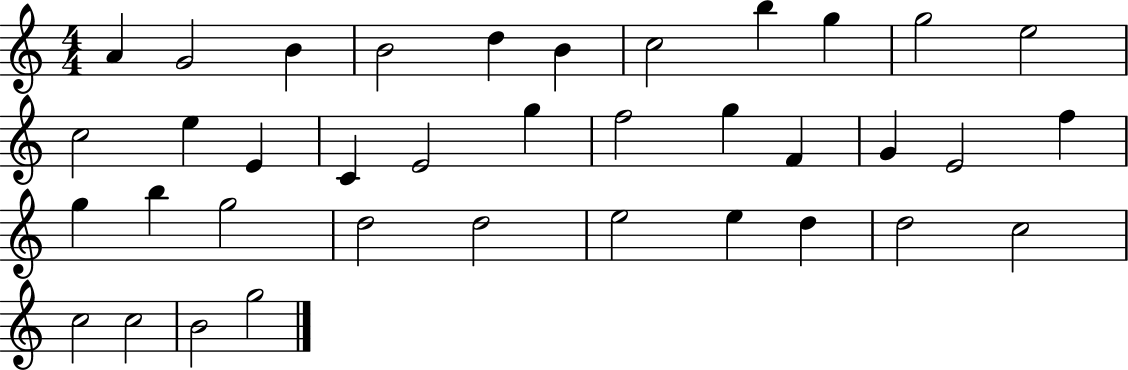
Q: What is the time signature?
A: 4/4